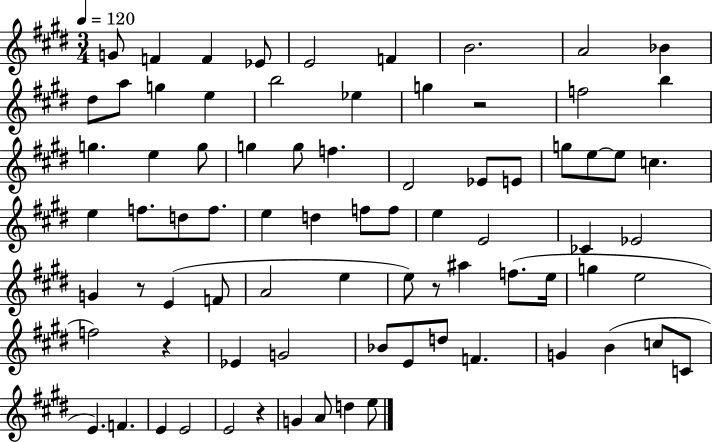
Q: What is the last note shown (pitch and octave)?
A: E5